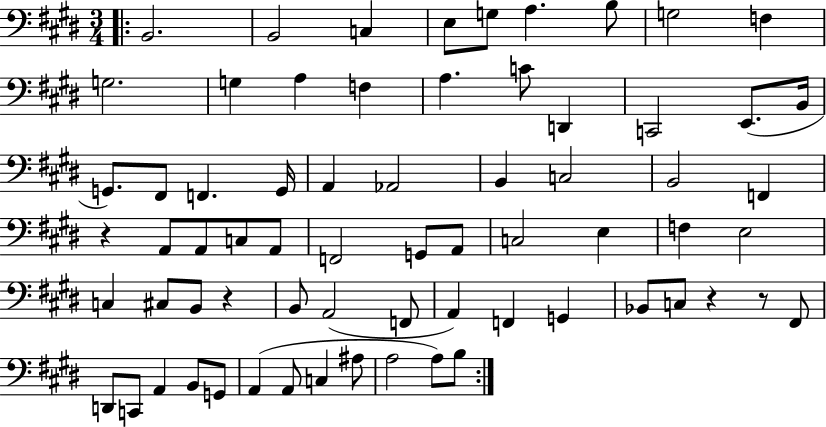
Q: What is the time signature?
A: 3/4